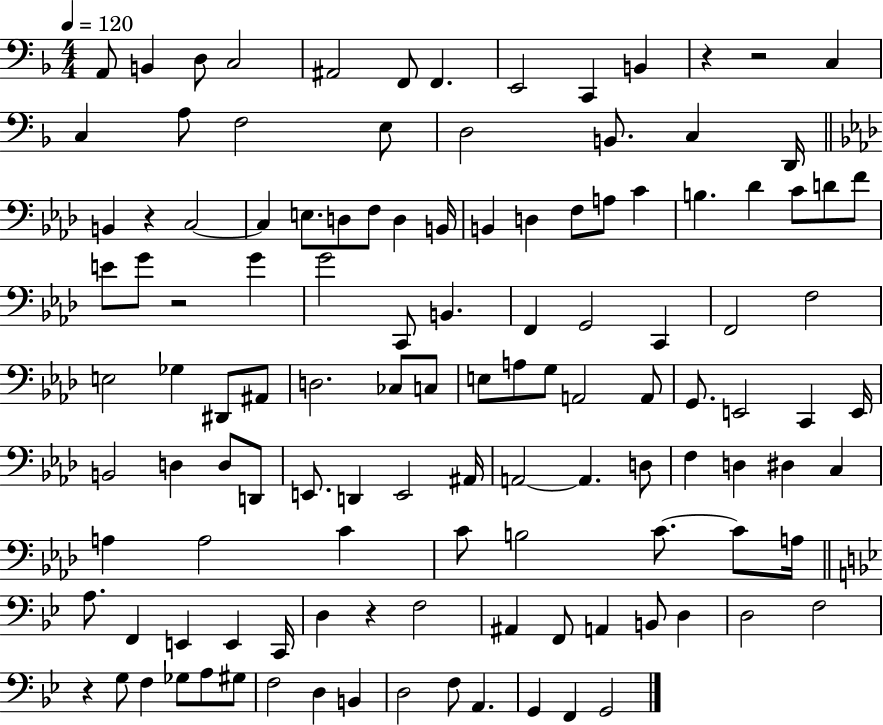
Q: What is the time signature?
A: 4/4